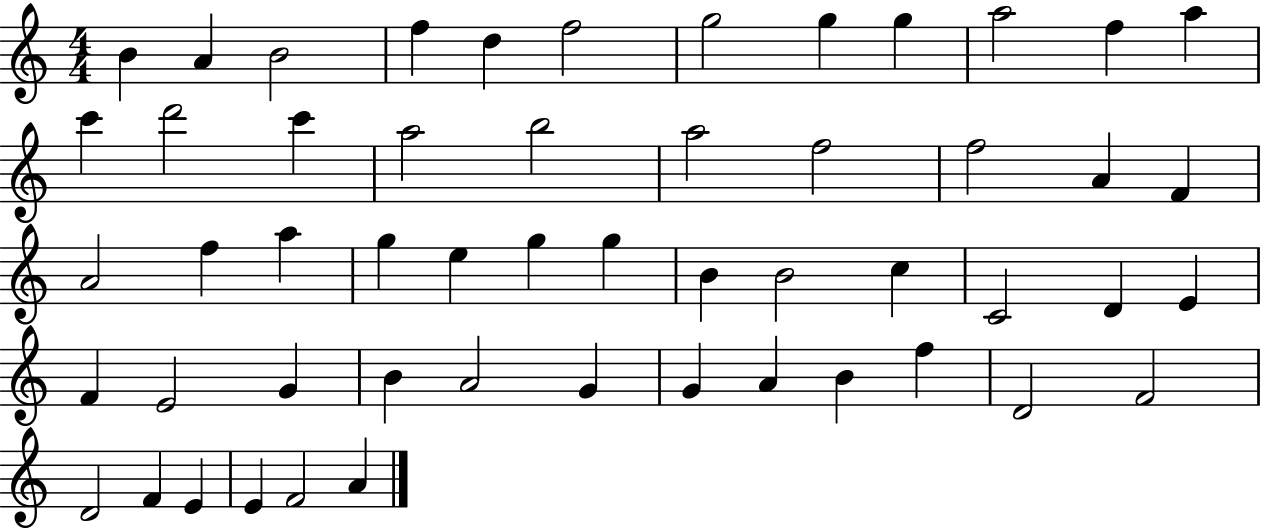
B4/q A4/q B4/h F5/q D5/q F5/h G5/h G5/q G5/q A5/h F5/q A5/q C6/q D6/h C6/q A5/h B5/h A5/h F5/h F5/h A4/q F4/q A4/h F5/q A5/q G5/q E5/q G5/q G5/q B4/q B4/h C5/q C4/h D4/q E4/q F4/q E4/h G4/q B4/q A4/h G4/q G4/q A4/q B4/q F5/q D4/h F4/h D4/h F4/q E4/q E4/q F4/h A4/q